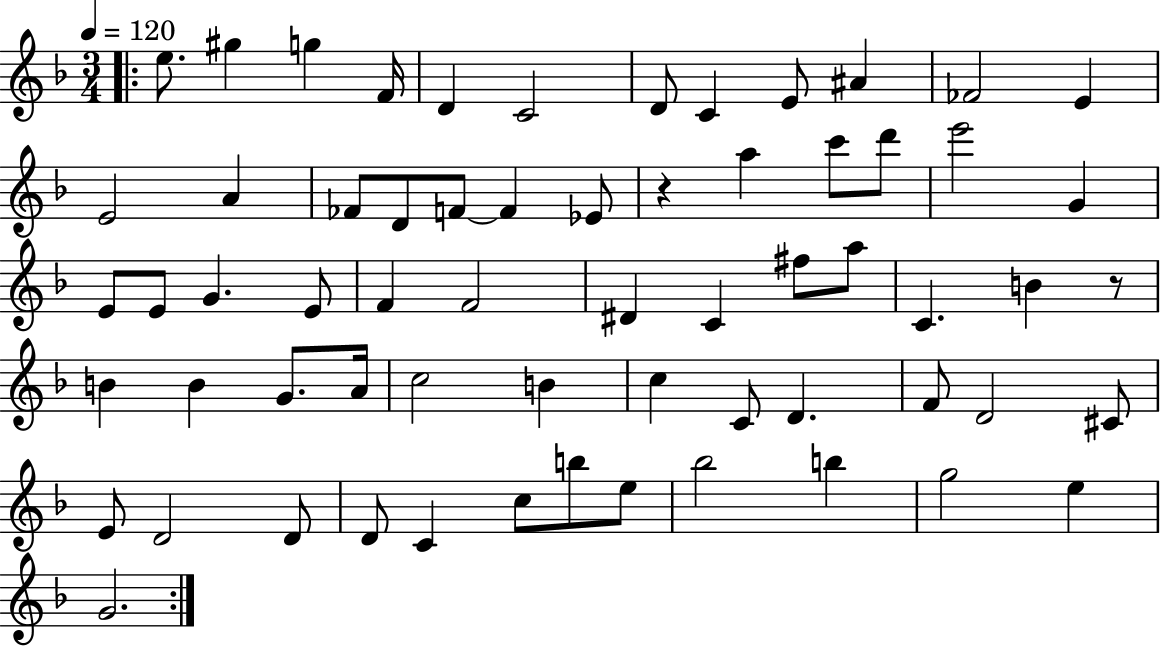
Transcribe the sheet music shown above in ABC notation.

X:1
T:
M:3/4
L:1/8
Q:1/4=120
K:F
|: e3/2 ^g2 =g2 F/2 | D2 C4 | D C2 E ^A2 | _F4 E2 |
E4 A2 | _F D =F- =F2 _E | z2 a2 c' d' | e'4 G2 |
E E G3 E | F2 F4 | ^D2 C2 ^f a | C3 =B2 z |
=B2 =B2 G3/2 A/2 | c4 =B2 | c2 C D3 | F D4 ^C |
E D4 D | D C2 c =b e | b4 =b2 | g4 e2 |
G6 :|